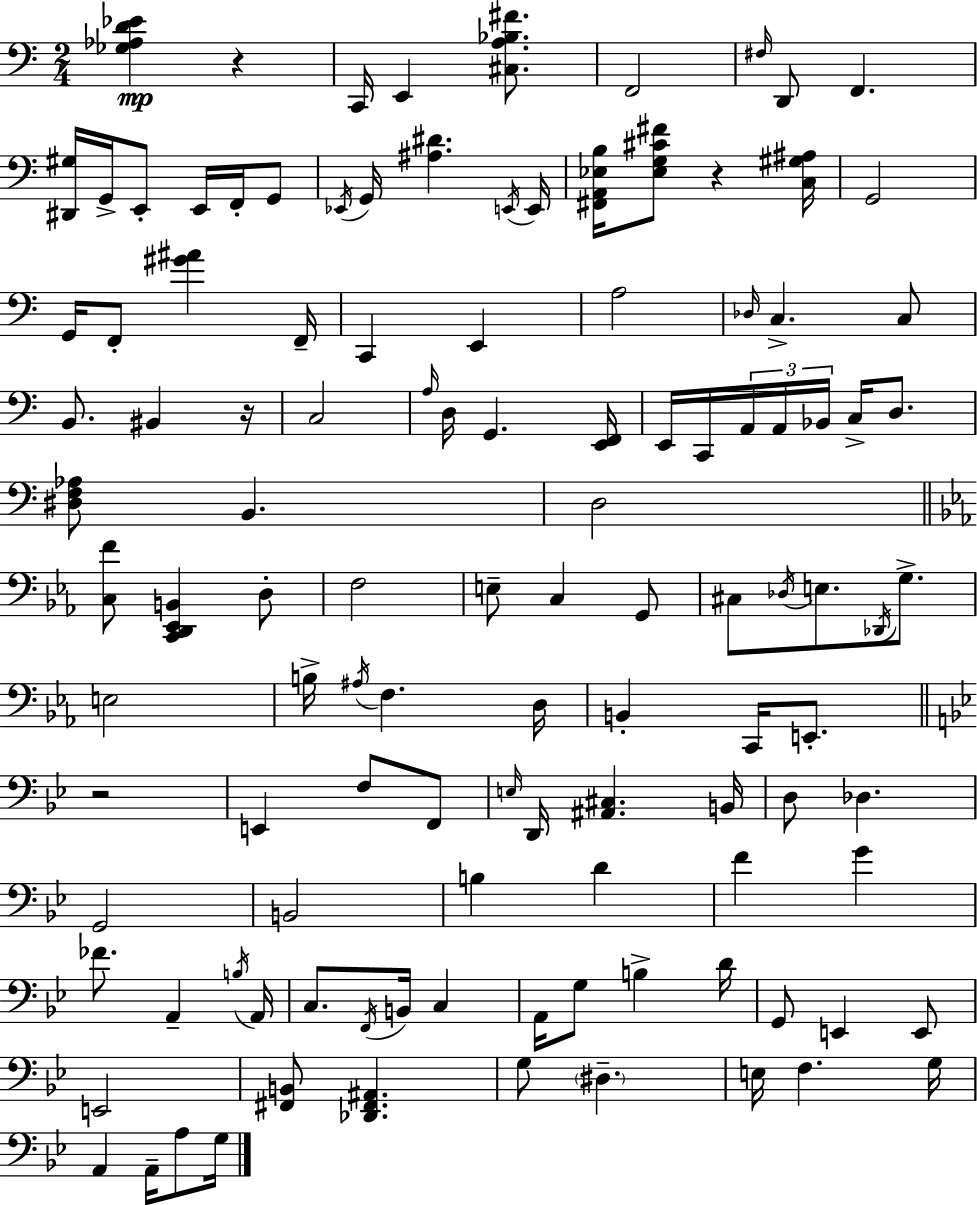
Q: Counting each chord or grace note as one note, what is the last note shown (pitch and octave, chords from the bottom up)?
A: G3